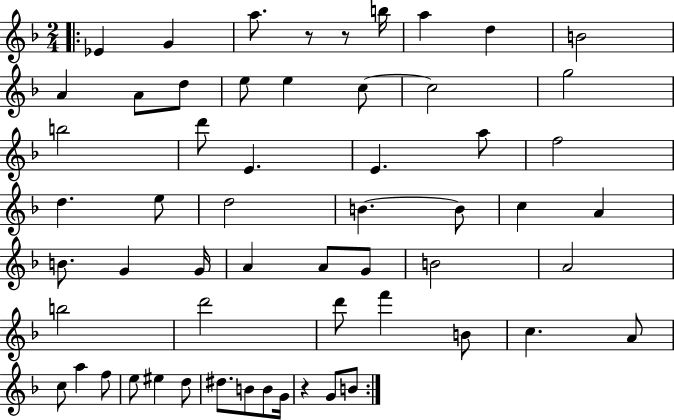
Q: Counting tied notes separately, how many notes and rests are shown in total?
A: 58